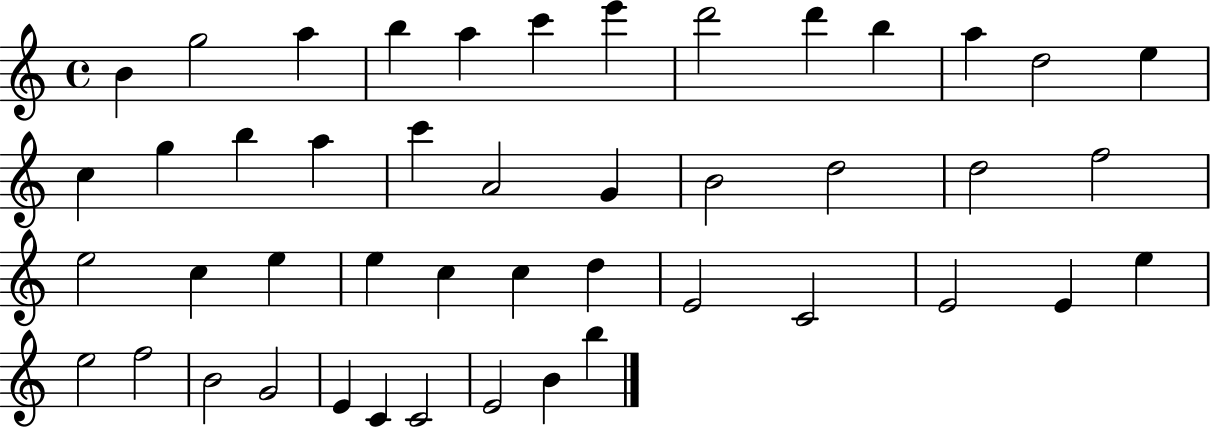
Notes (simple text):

B4/q G5/h A5/q B5/q A5/q C6/q E6/q D6/h D6/q B5/q A5/q D5/h E5/q C5/q G5/q B5/q A5/q C6/q A4/h G4/q B4/h D5/h D5/h F5/h E5/h C5/q E5/q E5/q C5/q C5/q D5/q E4/h C4/h E4/h E4/q E5/q E5/h F5/h B4/h G4/h E4/q C4/q C4/h E4/h B4/q B5/q